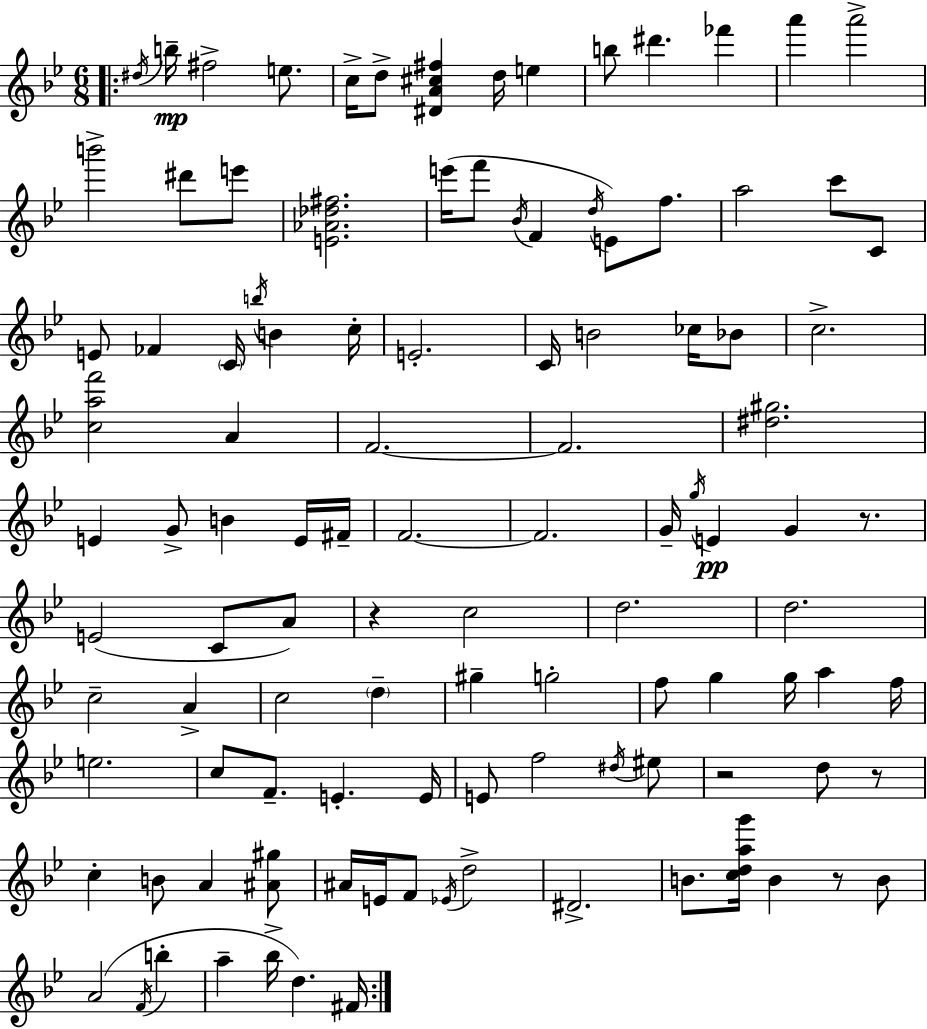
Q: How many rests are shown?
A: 5